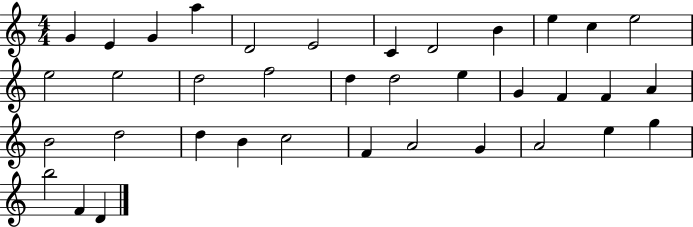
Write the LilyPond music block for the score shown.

{
  \clef treble
  \numericTimeSignature
  \time 4/4
  \key c \major
  g'4 e'4 g'4 a''4 | d'2 e'2 | c'4 d'2 b'4 | e''4 c''4 e''2 | \break e''2 e''2 | d''2 f''2 | d''4 d''2 e''4 | g'4 f'4 f'4 a'4 | \break b'2 d''2 | d''4 b'4 c''2 | f'4 a'2 g'4 | a'2 e''4 g''4 | \break b''2 f'4 d'4 | \bar "|."
}